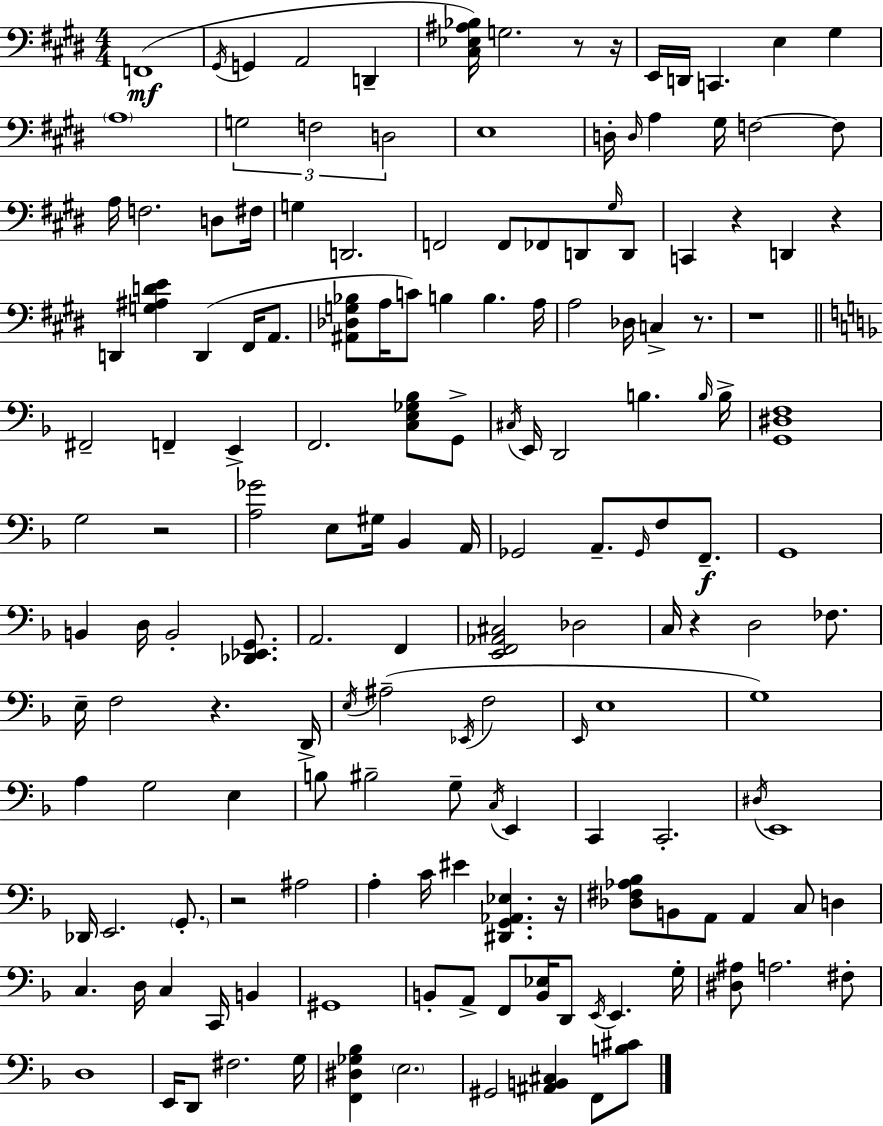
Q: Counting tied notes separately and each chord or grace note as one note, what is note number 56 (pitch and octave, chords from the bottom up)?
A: [C3,E3,Gb3,Bb3]